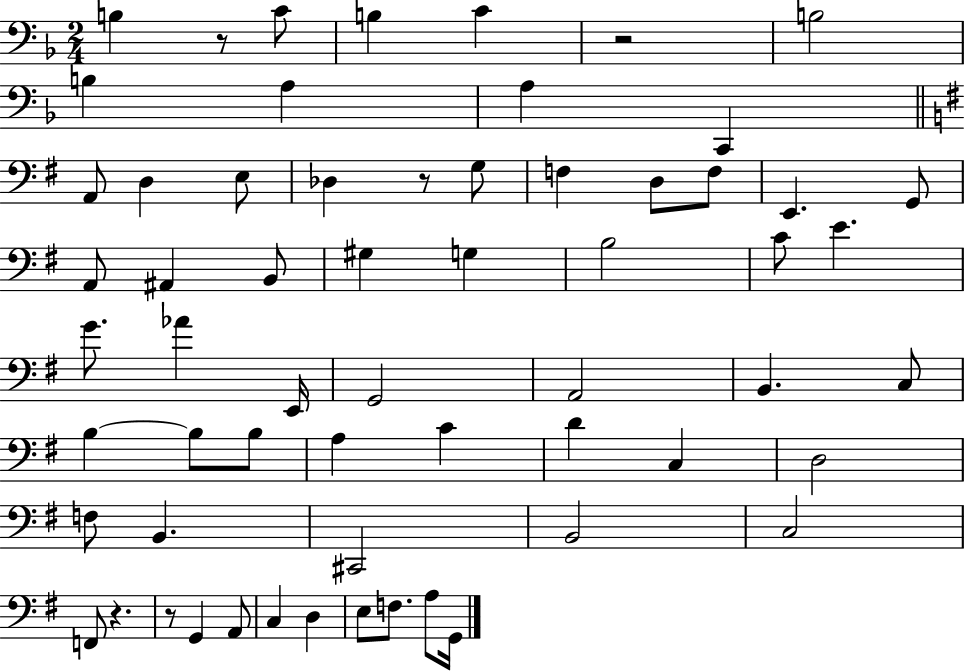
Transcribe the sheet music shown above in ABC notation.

X:1
T:
M:2/4
L:1/8
K:F clef=bass
=B,2 z C | =B,2 C2 | z4 | =B,4 |
=B,2 A,2 | A,2 C,,2 ||
K:G clef=bass
A,, D,2 E, | _D,2 z G, | =F,2 D, =F, | E,,3 G,, |
A,, ^A,,2 B,, | ^G,2 =G,2 | B,4 | C E3 |
G3/2 _A2 E,,/2 | G,,4 | A,,4 | B,,3 C, |
B,2- B, B, | A,2 C2 | D2 C,2 | D,4 |
=F, B,,3 | ^C,,4 | B,,4 | C,4 |
=F,, z3 | z G,,2 A,, | C,2 D,2 | E, =F,3/2 A, G,,/2 |]